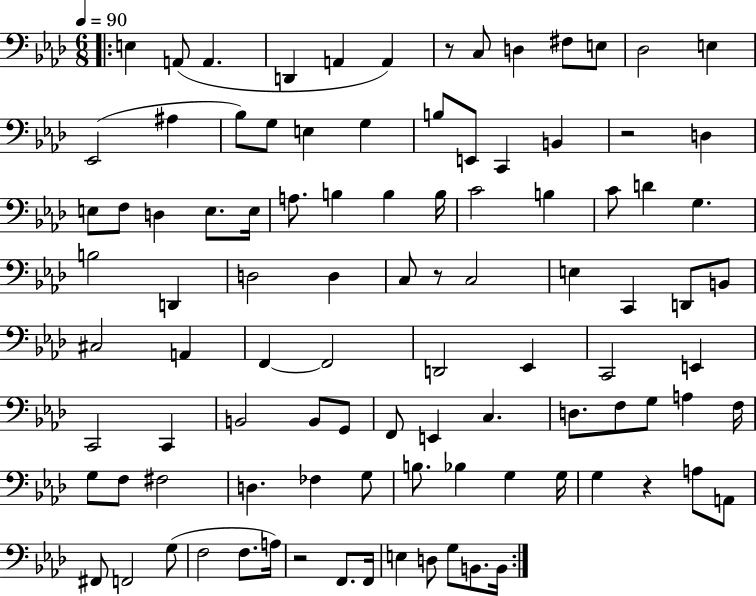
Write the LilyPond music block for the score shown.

{
  \clef bass
  \numericTimeSignature
  \time 6/8
  \key aes \major
  \tempo 4 = 90
  \repeat volta 2 { \bar ".|:" e4 a,8( a,4. | d,4 a,4 a,4) | r8 c8 d4 fis8 e8 | des2 e4 | \break ees,2( ais4 | bes8) g8 e4 g4 | b8 e,8 c,4 b,4 | r2 d4 | \break e8 f8 d4 e8. e16 | a8. b4 b4 b16 | c'2 b4 | c'8 d'4 g4. | \break b2 d,4 | d2 d4 | c8 r8 c2 | e4 c,4 d,8 b,8 | \break cis2 a,4 | f,4~ f,2 | d,2 ees,4 | c,2 e,4 | \break c,2 c,4 | b,2 b,8 g,8 | f,8 e,4 c4. | d8. f8 g8 a4 f16 | \break g8 f8 fis2 | d4. fes4 g8 | b8. bes4 g4 g16 | g4 r4 a8 a,8 | \break fis,8 f,2 g8( | f2 f8. a16) | r2 f,8. f,16 | e4 d8 g8 b,8. b,16 | \break }
}